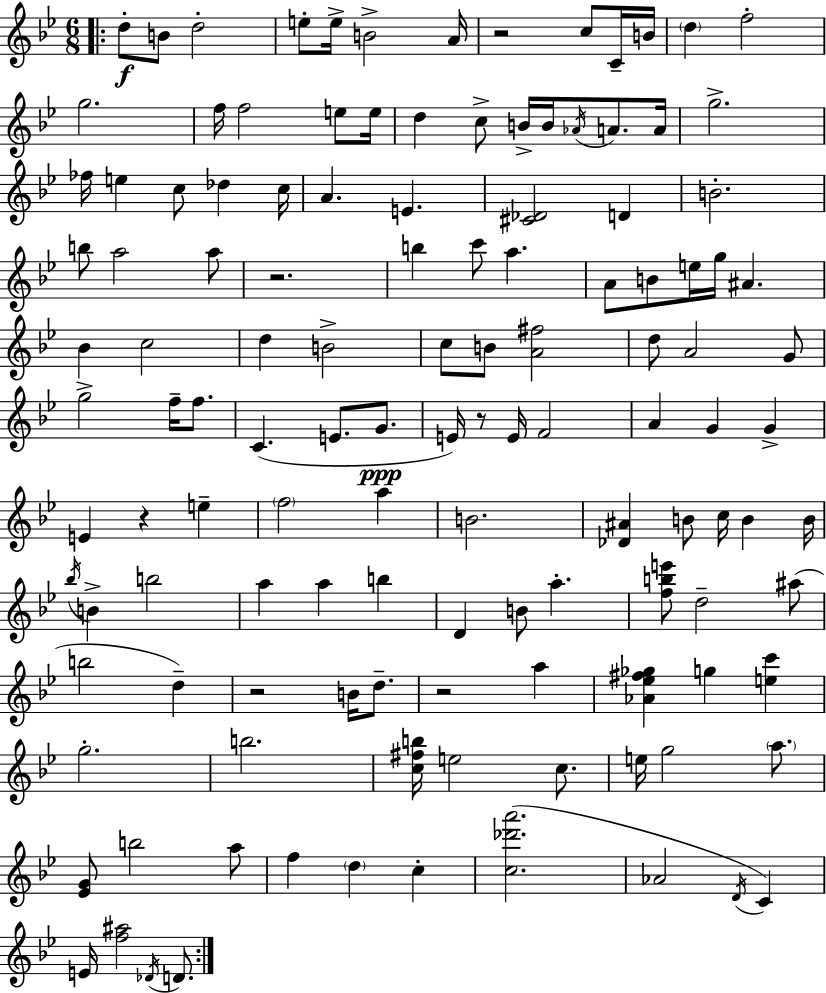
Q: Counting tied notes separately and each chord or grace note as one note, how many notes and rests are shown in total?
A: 126